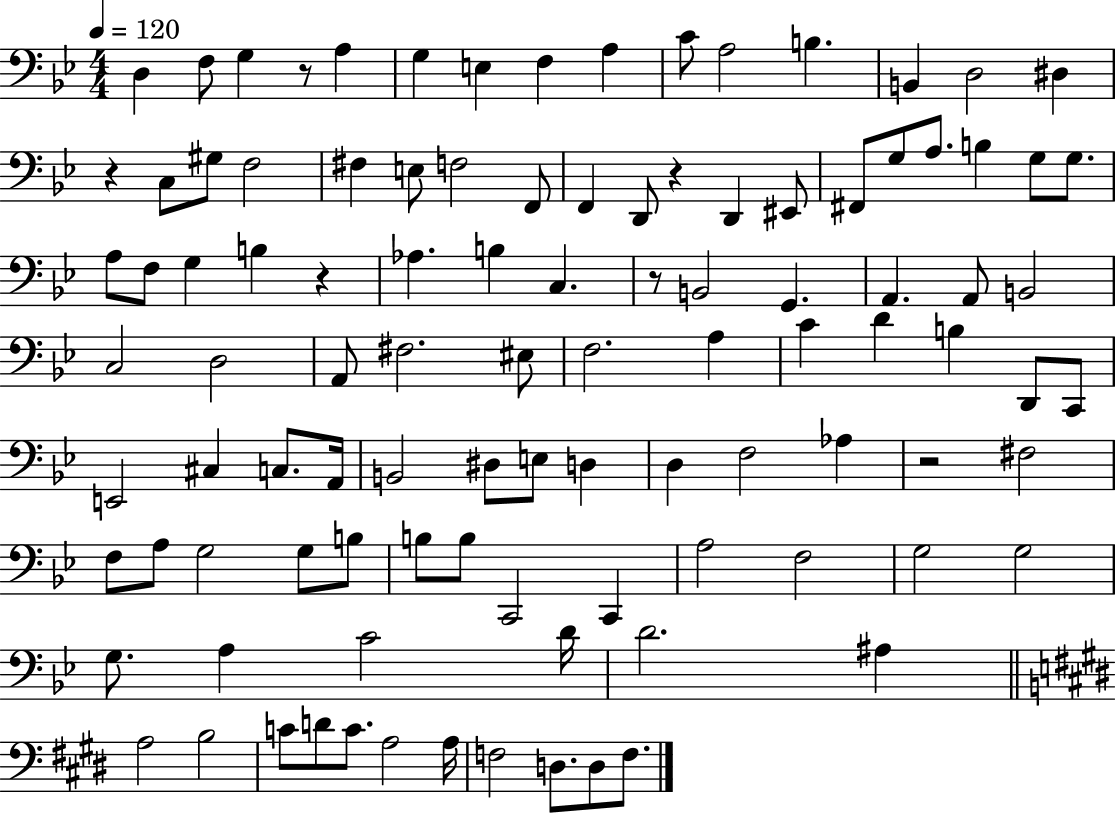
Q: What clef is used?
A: bass